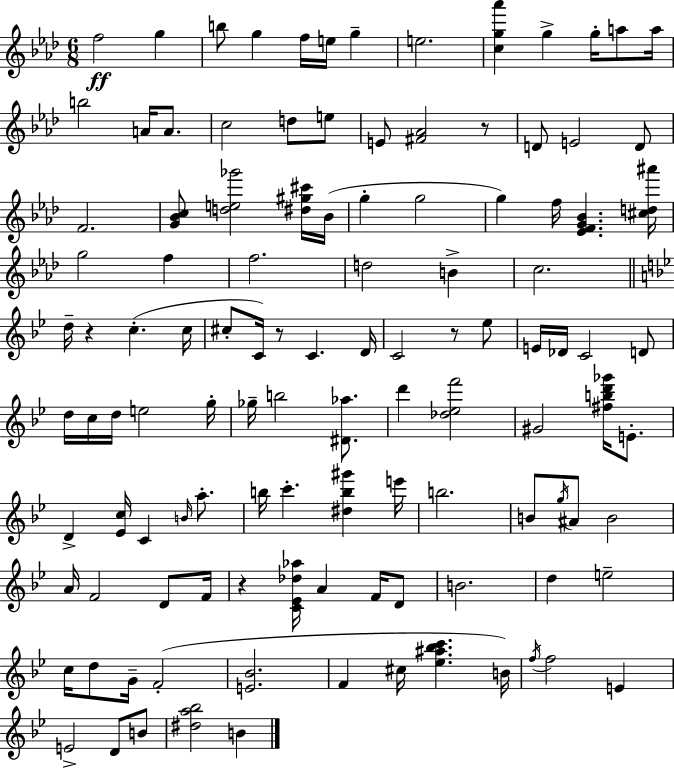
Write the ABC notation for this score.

X:1
T:
M:6/8
L:1/8
K:Ab
!ff!f4 g2 | =b g2 f/2 =e/2 !tenuto!g2 | =e6 | [cga']2 !accent!g2 .g/2 =a =a/2 |
=b4 =A/2 =A3/2 | c4 =d =e | =E [^FA]4 z | =D =E4 =D |
F6 | [GBc] [=d=e_g']4 [^d^g^c']/2 (B/2 | .g2 g4 | g2) f/2 [EFGB]3 [^c=d^a']/2 |
g4 f2 | f6 | =d4 !accent!=B2 | c6 ||
K:Bb
!tenuto!d/2 z2 (.c3 c/2 | .^c =C/2) z =C3 D/2 | C4 z e | =E/2 _D/2 C4 =D |
d/2 c/2 d/2 =e4 .g/2 | !tenuto!_g/2 =b4 [^D_a]3/2 | d'2 [_def']4 | ^G4 [^f=bd'_g']/2 .=E3/2 |
!accent!D2 [Ec]/2 C2 {=B/2} .a3/2 | =b/2 .c'3 [^d=b^g']2 =e'/2 | =b6 | =B {/g/2} ^A =B4 |
A/2 F4 D F/2 | z2 [CE_d_a]/2 =A2 F/2 =D | =B6 | d2 !tenuto!=e4 |
c/2 d !tenuto!G/2 (.F4 | [=EB]6 | F2 ^c/2 [e^ab=c']3 =B/2) | {/f/2} f4 =E2 |
!accent!=E4 D =B | [^dab]4 =B2 |]